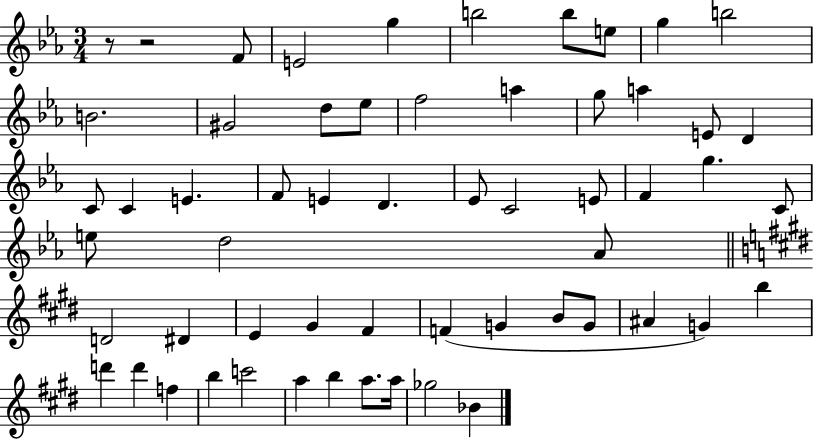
R/e R/h F4/e E4/h G5/q B5/h B5/e E5/e G5/q B5/h B4/h. G#4/h D5/e Eb5/e F5/h A5/q G5/e A5/q E4/e D4/q C4/e C4/q E4/q. F4/e E4/q D4/q. Eb4/e C4/h E4/e F4/q G5/q. C4/e E5/e D5/h Ab4/e D4/h D#4/q E4/q G#4/q F#4/q F4/q G4/q B4/e G4/e A#4/q G4/q B5/q D6/q D6/q F5/q B5/q C6/h A5/q B5/q A5/e. A5/s Gb5/h Bb4/q